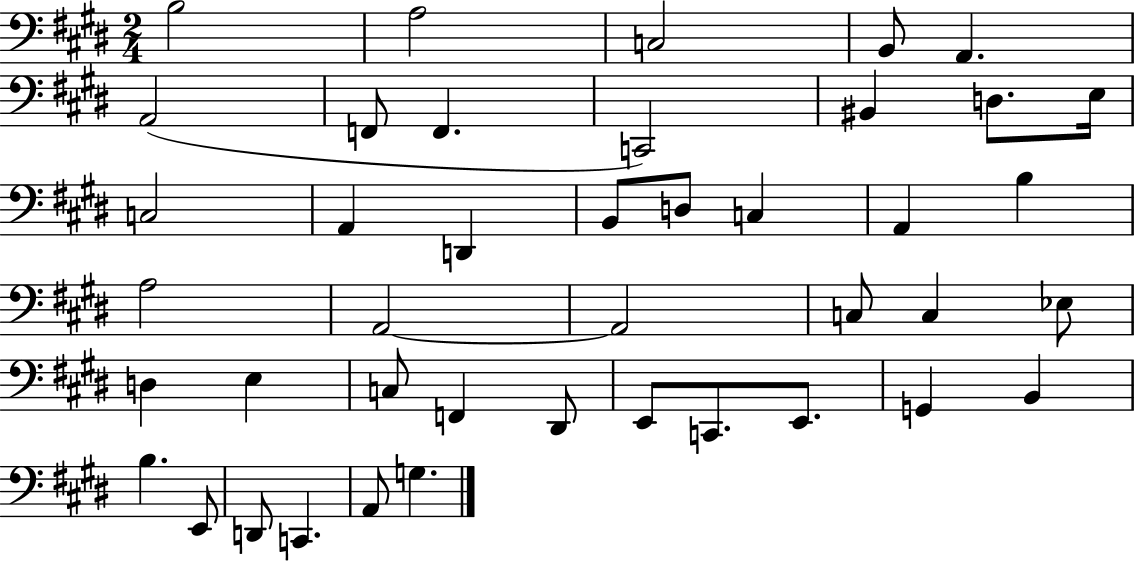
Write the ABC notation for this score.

X:1
T:
M:2/4
L:1/8
K:E clef=bass
B,4 | A,4 | =C,4 | B,, A,,3 |
(A,,4 | =F,, =F,,3 | =C,,4) | ^B,,2 =D,3/2 E,/2 |
=C,4 | A,,2 =D,,2 | B,, =D, =C,2 | A,,2 B,2 |
A,4 | A,,4- | A,,4 | =C, =C,2 _E, |
=D,2 E,2 | =C, =F,,2 D,, | E,, =C,,3/2 E,,3/2 | =G,,2 B,,2 |
B,3 E,, | =D,, =C,,3 | A,, =G,3 |]